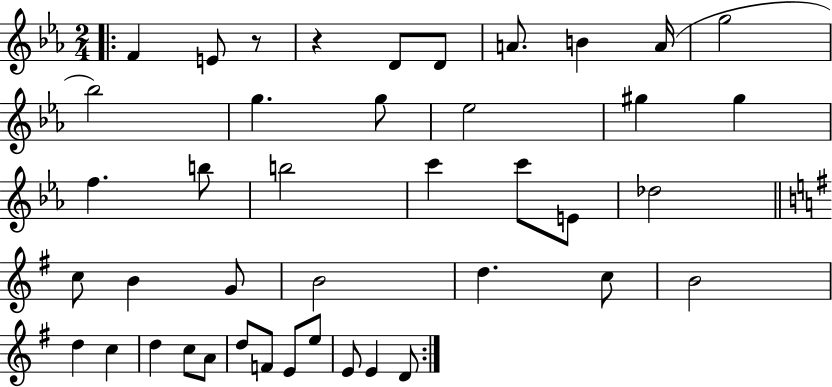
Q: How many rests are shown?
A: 2